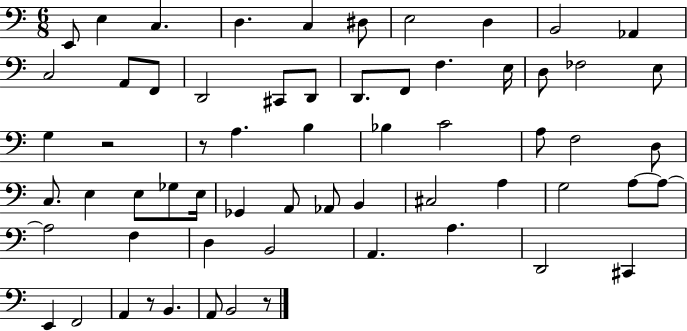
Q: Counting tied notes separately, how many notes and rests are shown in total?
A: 63